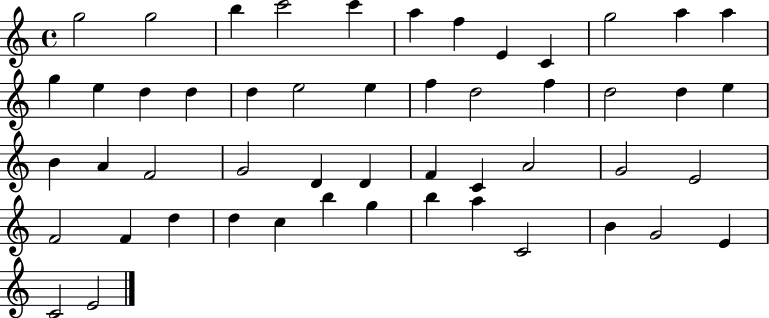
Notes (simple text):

G5/h G5/h B5/q C6/h C6/q A5/q F5/q E4/q C4/q G5/h A5/q A5/q G5/q E5/q D5/q D5/q D5/q E5/h E5/q F5/q D5/h F5/q D5/h D5/q E5/q B4/q A4/q F4/h G4/h D4/q D4/q F4/q C4/q A4/h G4/h E4/h F4/h F4/q D5/q D5/q C5/q B5/q G5/q B5/q A5/q C4/h B4/q G4/h E4/q C4/h E4/h